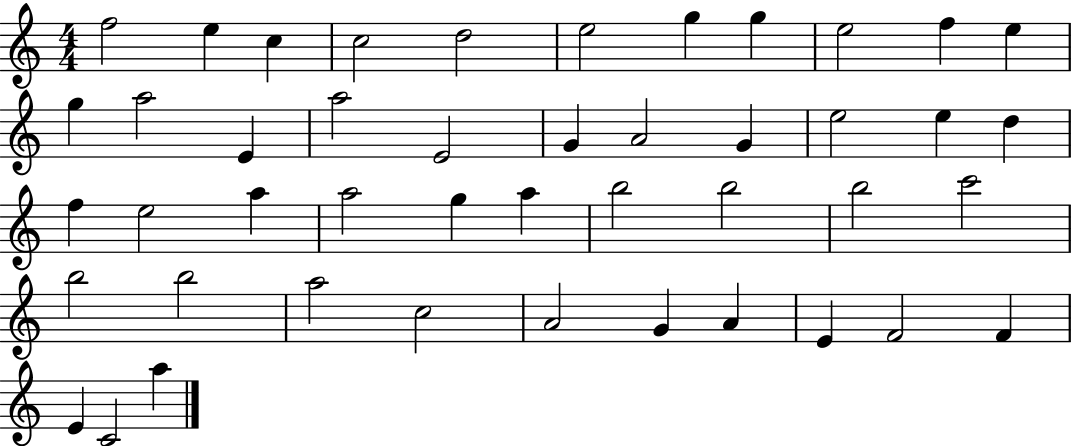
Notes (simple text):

F5/h E5/q C5/q C5/h D5/h E5/h G5/q G5/q E5/h F5/q E5/q G5/q A5/h E4/q A5/h E4/h G4/q A4/h G4/q E5/h E5/q D5/q F5/q E5/h A5/q A5/h G5/q A5/q B5/h B5/h B5/h C6/h B5/h B5/h A5/h C5/h A4/h G4/q A4/q E4/q F4/h F4/q E4/q C4/h A5/q